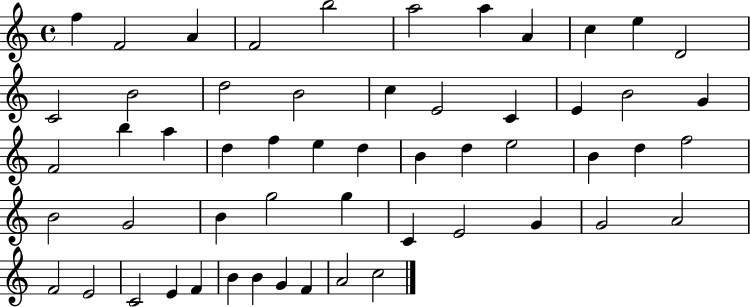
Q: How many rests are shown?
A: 0